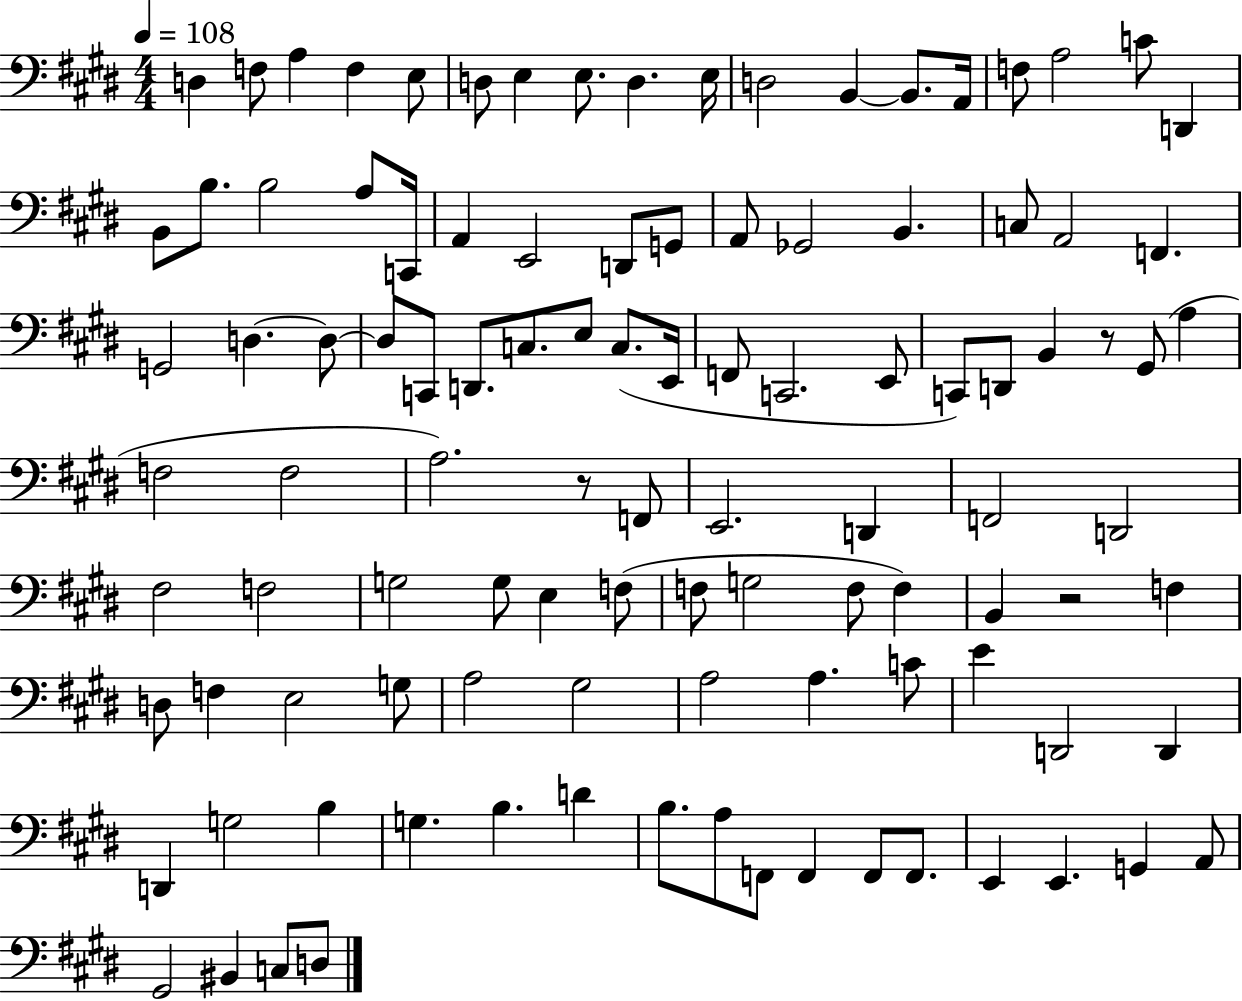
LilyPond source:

{
  \clef bass
  \numericTimeSignature
  \time 4/4
  \key e \major
  \tempo 4 = 108
  d4 f8 a4 f4 e8 | d8 e4 e8. d4. e16 | d2 b,4~ b,8. a,16 | f8 a2 c'8 d,4 | \break b,8 b8. b2 a8 c,16 | a,4 e,2 d,8 g,8 | a,8 ges,2 b,4. | c8 a,2 f,4. | \break g,2 d4.~ d8~ | d8 c,8 d,8. c8. e8 c8.( e,16 | f,8 c,2. e,8 | c,8) d,8 b,4 r8 gis,8( a4 | \break f2 f2 | a2.) r8 f,8 | e,2. d,4 | f,2 d,2 | \break fis2 f2 | g2 g8 e4 f8( | f8 g2 f8 f4) | b,4 r2 f4 | \break d8 f4 e2 g8 | a2 gis2 | a2 a4. c'8 | e'4 d,2 d,4 | \break d,4 g2 b4 | g4. b4. d'4 | b8. a8 f,8 f,4 f,8 f,8. | e,4 e,4. g,4 a,8 | \break gis,2 bis,4 c8 d8 | \bar "|."
}